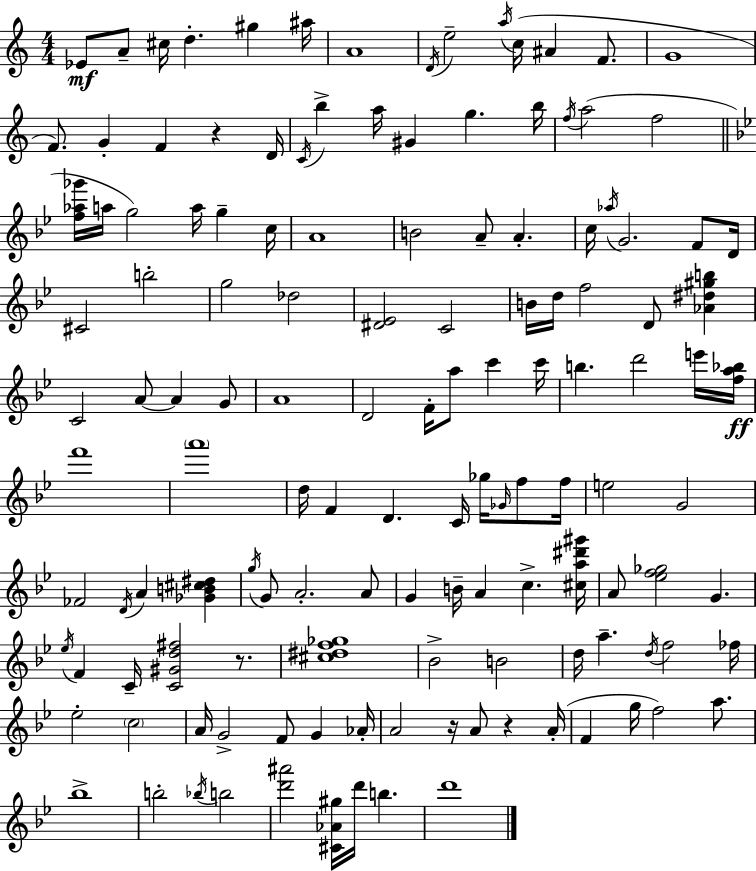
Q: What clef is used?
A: treble